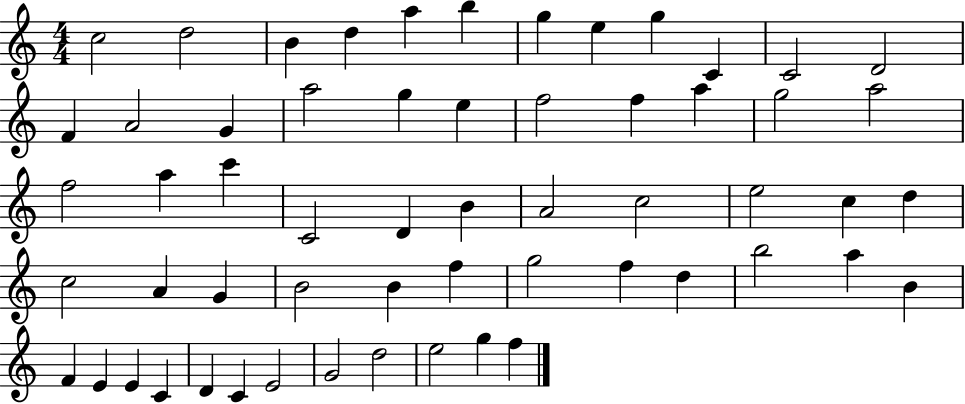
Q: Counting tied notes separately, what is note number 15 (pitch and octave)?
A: G4